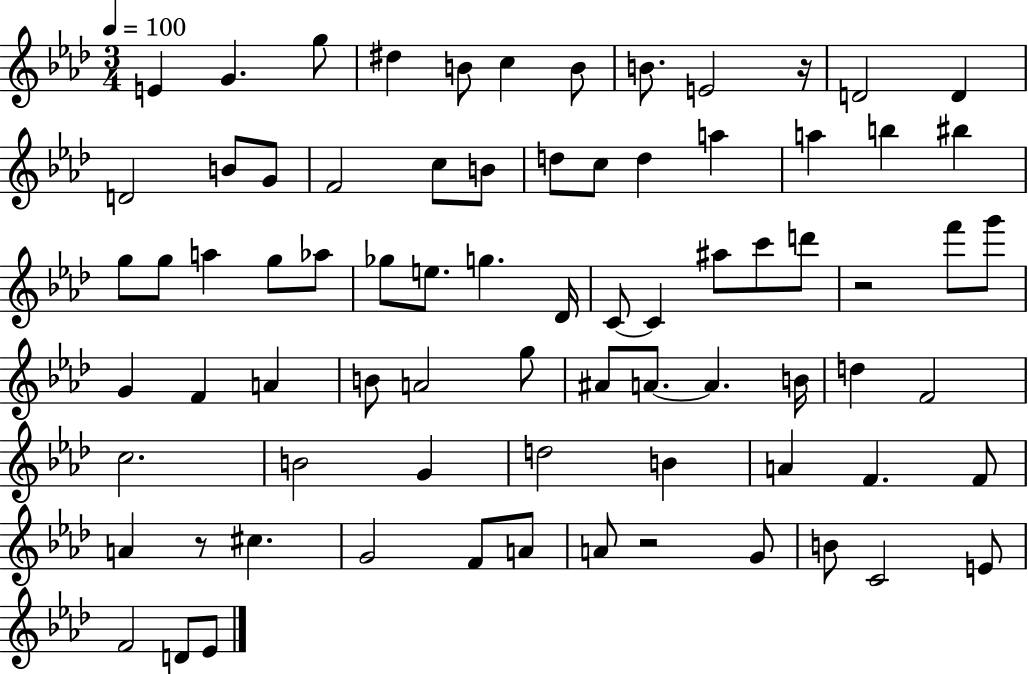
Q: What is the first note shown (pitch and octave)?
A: E4